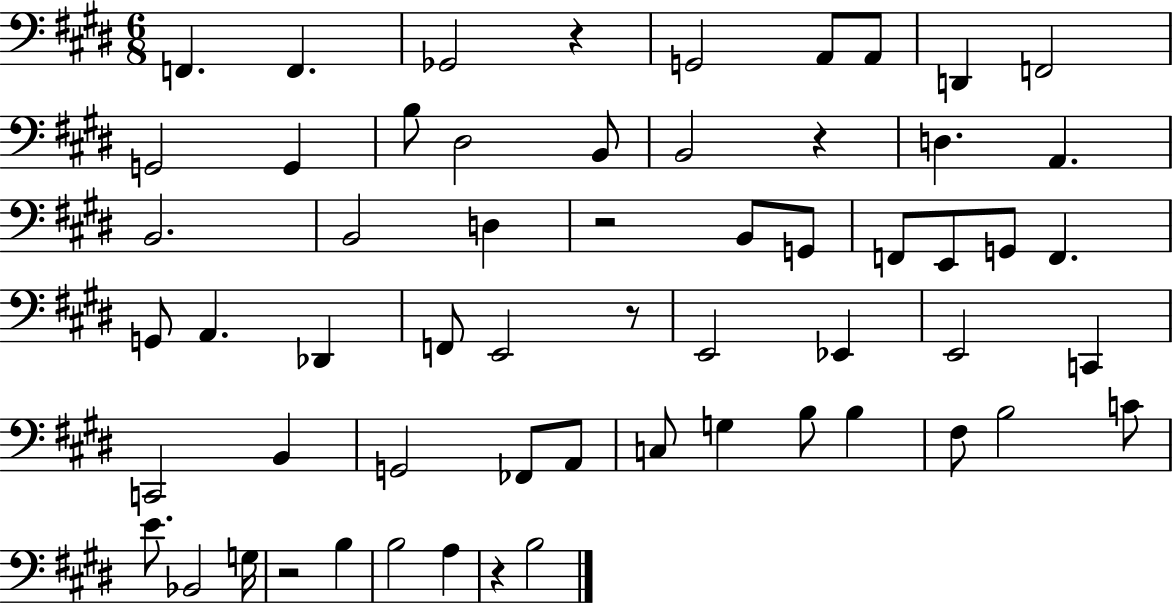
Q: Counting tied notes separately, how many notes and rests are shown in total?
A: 59